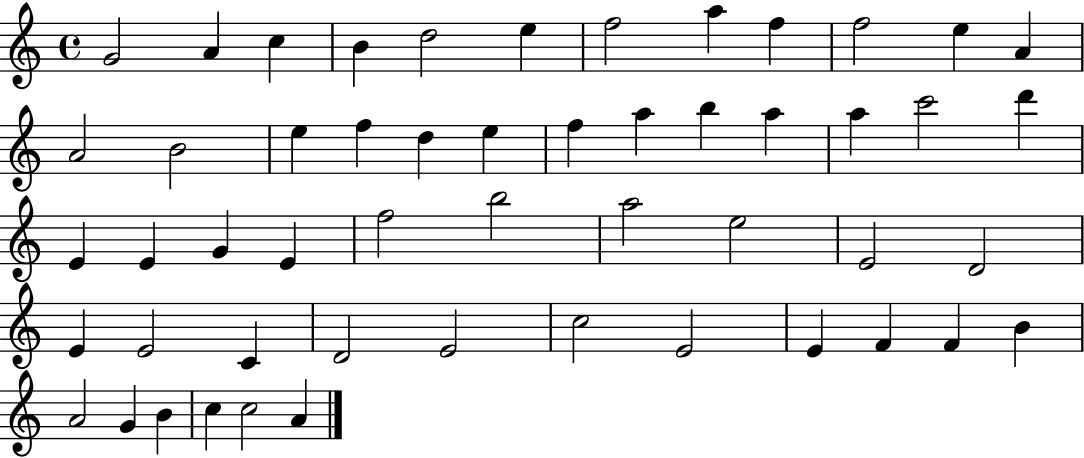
{
  \clef treble
  \time 4/4
  \defaultTimeSignature
  \key c \major
  g'2 a'4 c''4 | b'4 d''2 e''4 | f''2 a''4 f''4 | f''2 e''4 a'4 | \break a'2 b'2 | e''4 f''4 d''4 e''4 | f''4 a''4 b''4 a''4 | a''4 c'''2 d'''4 | \break e'4 e'4 g'4 e'4 | f''2 b''2 | a''2 e''2 | e'2 d'2 | \break e'4 e'2 c'4 | d'2 e'2 | c''2 e'2 | e'4 f'4 f'4 b'4 | \break a'2 g'4 b'4 | c''4 c''2 a'4 | \bar "|."
}